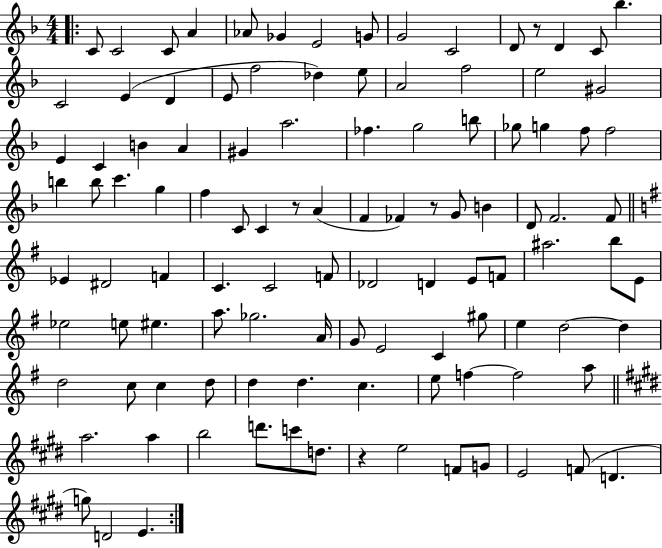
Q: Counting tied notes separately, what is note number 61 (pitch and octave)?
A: D4